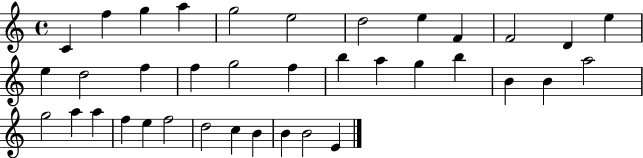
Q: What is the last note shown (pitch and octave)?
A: E4